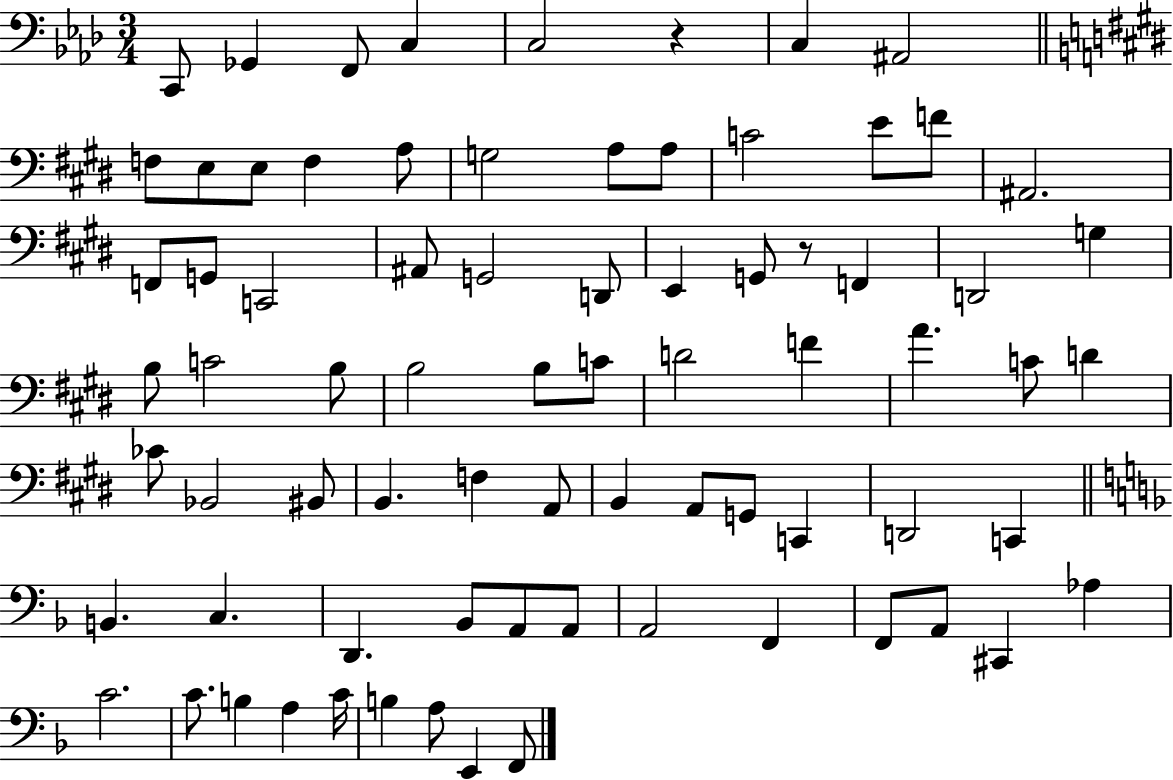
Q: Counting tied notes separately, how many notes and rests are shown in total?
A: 76